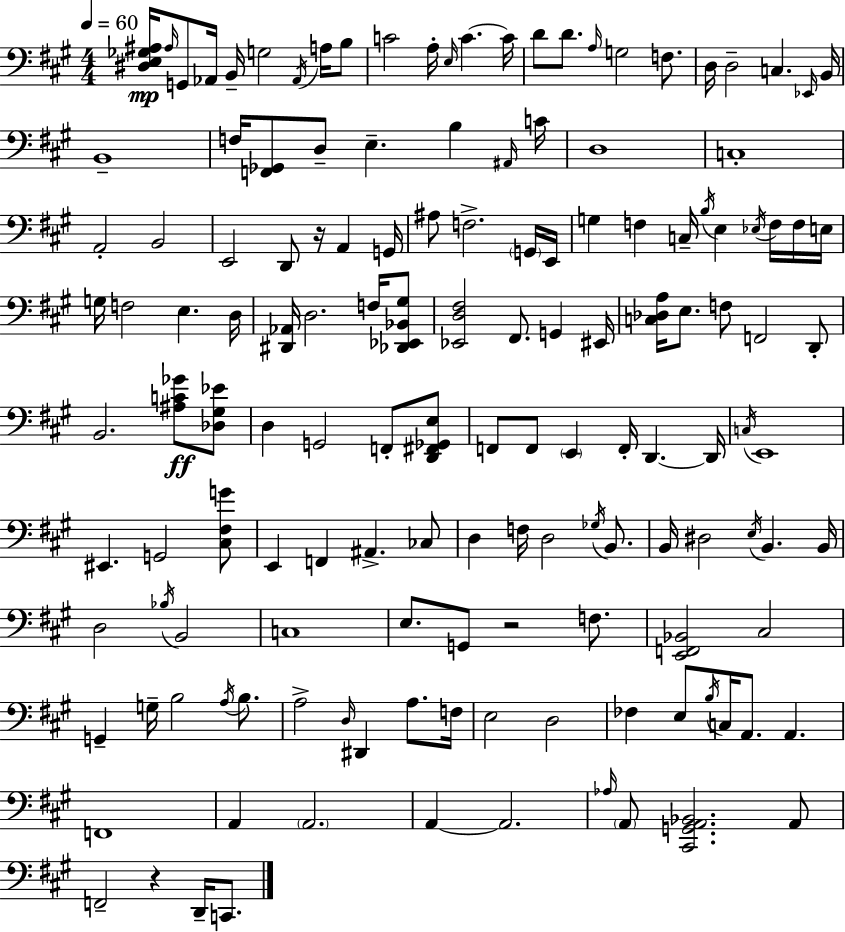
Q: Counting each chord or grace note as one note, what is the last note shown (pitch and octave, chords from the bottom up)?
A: C2